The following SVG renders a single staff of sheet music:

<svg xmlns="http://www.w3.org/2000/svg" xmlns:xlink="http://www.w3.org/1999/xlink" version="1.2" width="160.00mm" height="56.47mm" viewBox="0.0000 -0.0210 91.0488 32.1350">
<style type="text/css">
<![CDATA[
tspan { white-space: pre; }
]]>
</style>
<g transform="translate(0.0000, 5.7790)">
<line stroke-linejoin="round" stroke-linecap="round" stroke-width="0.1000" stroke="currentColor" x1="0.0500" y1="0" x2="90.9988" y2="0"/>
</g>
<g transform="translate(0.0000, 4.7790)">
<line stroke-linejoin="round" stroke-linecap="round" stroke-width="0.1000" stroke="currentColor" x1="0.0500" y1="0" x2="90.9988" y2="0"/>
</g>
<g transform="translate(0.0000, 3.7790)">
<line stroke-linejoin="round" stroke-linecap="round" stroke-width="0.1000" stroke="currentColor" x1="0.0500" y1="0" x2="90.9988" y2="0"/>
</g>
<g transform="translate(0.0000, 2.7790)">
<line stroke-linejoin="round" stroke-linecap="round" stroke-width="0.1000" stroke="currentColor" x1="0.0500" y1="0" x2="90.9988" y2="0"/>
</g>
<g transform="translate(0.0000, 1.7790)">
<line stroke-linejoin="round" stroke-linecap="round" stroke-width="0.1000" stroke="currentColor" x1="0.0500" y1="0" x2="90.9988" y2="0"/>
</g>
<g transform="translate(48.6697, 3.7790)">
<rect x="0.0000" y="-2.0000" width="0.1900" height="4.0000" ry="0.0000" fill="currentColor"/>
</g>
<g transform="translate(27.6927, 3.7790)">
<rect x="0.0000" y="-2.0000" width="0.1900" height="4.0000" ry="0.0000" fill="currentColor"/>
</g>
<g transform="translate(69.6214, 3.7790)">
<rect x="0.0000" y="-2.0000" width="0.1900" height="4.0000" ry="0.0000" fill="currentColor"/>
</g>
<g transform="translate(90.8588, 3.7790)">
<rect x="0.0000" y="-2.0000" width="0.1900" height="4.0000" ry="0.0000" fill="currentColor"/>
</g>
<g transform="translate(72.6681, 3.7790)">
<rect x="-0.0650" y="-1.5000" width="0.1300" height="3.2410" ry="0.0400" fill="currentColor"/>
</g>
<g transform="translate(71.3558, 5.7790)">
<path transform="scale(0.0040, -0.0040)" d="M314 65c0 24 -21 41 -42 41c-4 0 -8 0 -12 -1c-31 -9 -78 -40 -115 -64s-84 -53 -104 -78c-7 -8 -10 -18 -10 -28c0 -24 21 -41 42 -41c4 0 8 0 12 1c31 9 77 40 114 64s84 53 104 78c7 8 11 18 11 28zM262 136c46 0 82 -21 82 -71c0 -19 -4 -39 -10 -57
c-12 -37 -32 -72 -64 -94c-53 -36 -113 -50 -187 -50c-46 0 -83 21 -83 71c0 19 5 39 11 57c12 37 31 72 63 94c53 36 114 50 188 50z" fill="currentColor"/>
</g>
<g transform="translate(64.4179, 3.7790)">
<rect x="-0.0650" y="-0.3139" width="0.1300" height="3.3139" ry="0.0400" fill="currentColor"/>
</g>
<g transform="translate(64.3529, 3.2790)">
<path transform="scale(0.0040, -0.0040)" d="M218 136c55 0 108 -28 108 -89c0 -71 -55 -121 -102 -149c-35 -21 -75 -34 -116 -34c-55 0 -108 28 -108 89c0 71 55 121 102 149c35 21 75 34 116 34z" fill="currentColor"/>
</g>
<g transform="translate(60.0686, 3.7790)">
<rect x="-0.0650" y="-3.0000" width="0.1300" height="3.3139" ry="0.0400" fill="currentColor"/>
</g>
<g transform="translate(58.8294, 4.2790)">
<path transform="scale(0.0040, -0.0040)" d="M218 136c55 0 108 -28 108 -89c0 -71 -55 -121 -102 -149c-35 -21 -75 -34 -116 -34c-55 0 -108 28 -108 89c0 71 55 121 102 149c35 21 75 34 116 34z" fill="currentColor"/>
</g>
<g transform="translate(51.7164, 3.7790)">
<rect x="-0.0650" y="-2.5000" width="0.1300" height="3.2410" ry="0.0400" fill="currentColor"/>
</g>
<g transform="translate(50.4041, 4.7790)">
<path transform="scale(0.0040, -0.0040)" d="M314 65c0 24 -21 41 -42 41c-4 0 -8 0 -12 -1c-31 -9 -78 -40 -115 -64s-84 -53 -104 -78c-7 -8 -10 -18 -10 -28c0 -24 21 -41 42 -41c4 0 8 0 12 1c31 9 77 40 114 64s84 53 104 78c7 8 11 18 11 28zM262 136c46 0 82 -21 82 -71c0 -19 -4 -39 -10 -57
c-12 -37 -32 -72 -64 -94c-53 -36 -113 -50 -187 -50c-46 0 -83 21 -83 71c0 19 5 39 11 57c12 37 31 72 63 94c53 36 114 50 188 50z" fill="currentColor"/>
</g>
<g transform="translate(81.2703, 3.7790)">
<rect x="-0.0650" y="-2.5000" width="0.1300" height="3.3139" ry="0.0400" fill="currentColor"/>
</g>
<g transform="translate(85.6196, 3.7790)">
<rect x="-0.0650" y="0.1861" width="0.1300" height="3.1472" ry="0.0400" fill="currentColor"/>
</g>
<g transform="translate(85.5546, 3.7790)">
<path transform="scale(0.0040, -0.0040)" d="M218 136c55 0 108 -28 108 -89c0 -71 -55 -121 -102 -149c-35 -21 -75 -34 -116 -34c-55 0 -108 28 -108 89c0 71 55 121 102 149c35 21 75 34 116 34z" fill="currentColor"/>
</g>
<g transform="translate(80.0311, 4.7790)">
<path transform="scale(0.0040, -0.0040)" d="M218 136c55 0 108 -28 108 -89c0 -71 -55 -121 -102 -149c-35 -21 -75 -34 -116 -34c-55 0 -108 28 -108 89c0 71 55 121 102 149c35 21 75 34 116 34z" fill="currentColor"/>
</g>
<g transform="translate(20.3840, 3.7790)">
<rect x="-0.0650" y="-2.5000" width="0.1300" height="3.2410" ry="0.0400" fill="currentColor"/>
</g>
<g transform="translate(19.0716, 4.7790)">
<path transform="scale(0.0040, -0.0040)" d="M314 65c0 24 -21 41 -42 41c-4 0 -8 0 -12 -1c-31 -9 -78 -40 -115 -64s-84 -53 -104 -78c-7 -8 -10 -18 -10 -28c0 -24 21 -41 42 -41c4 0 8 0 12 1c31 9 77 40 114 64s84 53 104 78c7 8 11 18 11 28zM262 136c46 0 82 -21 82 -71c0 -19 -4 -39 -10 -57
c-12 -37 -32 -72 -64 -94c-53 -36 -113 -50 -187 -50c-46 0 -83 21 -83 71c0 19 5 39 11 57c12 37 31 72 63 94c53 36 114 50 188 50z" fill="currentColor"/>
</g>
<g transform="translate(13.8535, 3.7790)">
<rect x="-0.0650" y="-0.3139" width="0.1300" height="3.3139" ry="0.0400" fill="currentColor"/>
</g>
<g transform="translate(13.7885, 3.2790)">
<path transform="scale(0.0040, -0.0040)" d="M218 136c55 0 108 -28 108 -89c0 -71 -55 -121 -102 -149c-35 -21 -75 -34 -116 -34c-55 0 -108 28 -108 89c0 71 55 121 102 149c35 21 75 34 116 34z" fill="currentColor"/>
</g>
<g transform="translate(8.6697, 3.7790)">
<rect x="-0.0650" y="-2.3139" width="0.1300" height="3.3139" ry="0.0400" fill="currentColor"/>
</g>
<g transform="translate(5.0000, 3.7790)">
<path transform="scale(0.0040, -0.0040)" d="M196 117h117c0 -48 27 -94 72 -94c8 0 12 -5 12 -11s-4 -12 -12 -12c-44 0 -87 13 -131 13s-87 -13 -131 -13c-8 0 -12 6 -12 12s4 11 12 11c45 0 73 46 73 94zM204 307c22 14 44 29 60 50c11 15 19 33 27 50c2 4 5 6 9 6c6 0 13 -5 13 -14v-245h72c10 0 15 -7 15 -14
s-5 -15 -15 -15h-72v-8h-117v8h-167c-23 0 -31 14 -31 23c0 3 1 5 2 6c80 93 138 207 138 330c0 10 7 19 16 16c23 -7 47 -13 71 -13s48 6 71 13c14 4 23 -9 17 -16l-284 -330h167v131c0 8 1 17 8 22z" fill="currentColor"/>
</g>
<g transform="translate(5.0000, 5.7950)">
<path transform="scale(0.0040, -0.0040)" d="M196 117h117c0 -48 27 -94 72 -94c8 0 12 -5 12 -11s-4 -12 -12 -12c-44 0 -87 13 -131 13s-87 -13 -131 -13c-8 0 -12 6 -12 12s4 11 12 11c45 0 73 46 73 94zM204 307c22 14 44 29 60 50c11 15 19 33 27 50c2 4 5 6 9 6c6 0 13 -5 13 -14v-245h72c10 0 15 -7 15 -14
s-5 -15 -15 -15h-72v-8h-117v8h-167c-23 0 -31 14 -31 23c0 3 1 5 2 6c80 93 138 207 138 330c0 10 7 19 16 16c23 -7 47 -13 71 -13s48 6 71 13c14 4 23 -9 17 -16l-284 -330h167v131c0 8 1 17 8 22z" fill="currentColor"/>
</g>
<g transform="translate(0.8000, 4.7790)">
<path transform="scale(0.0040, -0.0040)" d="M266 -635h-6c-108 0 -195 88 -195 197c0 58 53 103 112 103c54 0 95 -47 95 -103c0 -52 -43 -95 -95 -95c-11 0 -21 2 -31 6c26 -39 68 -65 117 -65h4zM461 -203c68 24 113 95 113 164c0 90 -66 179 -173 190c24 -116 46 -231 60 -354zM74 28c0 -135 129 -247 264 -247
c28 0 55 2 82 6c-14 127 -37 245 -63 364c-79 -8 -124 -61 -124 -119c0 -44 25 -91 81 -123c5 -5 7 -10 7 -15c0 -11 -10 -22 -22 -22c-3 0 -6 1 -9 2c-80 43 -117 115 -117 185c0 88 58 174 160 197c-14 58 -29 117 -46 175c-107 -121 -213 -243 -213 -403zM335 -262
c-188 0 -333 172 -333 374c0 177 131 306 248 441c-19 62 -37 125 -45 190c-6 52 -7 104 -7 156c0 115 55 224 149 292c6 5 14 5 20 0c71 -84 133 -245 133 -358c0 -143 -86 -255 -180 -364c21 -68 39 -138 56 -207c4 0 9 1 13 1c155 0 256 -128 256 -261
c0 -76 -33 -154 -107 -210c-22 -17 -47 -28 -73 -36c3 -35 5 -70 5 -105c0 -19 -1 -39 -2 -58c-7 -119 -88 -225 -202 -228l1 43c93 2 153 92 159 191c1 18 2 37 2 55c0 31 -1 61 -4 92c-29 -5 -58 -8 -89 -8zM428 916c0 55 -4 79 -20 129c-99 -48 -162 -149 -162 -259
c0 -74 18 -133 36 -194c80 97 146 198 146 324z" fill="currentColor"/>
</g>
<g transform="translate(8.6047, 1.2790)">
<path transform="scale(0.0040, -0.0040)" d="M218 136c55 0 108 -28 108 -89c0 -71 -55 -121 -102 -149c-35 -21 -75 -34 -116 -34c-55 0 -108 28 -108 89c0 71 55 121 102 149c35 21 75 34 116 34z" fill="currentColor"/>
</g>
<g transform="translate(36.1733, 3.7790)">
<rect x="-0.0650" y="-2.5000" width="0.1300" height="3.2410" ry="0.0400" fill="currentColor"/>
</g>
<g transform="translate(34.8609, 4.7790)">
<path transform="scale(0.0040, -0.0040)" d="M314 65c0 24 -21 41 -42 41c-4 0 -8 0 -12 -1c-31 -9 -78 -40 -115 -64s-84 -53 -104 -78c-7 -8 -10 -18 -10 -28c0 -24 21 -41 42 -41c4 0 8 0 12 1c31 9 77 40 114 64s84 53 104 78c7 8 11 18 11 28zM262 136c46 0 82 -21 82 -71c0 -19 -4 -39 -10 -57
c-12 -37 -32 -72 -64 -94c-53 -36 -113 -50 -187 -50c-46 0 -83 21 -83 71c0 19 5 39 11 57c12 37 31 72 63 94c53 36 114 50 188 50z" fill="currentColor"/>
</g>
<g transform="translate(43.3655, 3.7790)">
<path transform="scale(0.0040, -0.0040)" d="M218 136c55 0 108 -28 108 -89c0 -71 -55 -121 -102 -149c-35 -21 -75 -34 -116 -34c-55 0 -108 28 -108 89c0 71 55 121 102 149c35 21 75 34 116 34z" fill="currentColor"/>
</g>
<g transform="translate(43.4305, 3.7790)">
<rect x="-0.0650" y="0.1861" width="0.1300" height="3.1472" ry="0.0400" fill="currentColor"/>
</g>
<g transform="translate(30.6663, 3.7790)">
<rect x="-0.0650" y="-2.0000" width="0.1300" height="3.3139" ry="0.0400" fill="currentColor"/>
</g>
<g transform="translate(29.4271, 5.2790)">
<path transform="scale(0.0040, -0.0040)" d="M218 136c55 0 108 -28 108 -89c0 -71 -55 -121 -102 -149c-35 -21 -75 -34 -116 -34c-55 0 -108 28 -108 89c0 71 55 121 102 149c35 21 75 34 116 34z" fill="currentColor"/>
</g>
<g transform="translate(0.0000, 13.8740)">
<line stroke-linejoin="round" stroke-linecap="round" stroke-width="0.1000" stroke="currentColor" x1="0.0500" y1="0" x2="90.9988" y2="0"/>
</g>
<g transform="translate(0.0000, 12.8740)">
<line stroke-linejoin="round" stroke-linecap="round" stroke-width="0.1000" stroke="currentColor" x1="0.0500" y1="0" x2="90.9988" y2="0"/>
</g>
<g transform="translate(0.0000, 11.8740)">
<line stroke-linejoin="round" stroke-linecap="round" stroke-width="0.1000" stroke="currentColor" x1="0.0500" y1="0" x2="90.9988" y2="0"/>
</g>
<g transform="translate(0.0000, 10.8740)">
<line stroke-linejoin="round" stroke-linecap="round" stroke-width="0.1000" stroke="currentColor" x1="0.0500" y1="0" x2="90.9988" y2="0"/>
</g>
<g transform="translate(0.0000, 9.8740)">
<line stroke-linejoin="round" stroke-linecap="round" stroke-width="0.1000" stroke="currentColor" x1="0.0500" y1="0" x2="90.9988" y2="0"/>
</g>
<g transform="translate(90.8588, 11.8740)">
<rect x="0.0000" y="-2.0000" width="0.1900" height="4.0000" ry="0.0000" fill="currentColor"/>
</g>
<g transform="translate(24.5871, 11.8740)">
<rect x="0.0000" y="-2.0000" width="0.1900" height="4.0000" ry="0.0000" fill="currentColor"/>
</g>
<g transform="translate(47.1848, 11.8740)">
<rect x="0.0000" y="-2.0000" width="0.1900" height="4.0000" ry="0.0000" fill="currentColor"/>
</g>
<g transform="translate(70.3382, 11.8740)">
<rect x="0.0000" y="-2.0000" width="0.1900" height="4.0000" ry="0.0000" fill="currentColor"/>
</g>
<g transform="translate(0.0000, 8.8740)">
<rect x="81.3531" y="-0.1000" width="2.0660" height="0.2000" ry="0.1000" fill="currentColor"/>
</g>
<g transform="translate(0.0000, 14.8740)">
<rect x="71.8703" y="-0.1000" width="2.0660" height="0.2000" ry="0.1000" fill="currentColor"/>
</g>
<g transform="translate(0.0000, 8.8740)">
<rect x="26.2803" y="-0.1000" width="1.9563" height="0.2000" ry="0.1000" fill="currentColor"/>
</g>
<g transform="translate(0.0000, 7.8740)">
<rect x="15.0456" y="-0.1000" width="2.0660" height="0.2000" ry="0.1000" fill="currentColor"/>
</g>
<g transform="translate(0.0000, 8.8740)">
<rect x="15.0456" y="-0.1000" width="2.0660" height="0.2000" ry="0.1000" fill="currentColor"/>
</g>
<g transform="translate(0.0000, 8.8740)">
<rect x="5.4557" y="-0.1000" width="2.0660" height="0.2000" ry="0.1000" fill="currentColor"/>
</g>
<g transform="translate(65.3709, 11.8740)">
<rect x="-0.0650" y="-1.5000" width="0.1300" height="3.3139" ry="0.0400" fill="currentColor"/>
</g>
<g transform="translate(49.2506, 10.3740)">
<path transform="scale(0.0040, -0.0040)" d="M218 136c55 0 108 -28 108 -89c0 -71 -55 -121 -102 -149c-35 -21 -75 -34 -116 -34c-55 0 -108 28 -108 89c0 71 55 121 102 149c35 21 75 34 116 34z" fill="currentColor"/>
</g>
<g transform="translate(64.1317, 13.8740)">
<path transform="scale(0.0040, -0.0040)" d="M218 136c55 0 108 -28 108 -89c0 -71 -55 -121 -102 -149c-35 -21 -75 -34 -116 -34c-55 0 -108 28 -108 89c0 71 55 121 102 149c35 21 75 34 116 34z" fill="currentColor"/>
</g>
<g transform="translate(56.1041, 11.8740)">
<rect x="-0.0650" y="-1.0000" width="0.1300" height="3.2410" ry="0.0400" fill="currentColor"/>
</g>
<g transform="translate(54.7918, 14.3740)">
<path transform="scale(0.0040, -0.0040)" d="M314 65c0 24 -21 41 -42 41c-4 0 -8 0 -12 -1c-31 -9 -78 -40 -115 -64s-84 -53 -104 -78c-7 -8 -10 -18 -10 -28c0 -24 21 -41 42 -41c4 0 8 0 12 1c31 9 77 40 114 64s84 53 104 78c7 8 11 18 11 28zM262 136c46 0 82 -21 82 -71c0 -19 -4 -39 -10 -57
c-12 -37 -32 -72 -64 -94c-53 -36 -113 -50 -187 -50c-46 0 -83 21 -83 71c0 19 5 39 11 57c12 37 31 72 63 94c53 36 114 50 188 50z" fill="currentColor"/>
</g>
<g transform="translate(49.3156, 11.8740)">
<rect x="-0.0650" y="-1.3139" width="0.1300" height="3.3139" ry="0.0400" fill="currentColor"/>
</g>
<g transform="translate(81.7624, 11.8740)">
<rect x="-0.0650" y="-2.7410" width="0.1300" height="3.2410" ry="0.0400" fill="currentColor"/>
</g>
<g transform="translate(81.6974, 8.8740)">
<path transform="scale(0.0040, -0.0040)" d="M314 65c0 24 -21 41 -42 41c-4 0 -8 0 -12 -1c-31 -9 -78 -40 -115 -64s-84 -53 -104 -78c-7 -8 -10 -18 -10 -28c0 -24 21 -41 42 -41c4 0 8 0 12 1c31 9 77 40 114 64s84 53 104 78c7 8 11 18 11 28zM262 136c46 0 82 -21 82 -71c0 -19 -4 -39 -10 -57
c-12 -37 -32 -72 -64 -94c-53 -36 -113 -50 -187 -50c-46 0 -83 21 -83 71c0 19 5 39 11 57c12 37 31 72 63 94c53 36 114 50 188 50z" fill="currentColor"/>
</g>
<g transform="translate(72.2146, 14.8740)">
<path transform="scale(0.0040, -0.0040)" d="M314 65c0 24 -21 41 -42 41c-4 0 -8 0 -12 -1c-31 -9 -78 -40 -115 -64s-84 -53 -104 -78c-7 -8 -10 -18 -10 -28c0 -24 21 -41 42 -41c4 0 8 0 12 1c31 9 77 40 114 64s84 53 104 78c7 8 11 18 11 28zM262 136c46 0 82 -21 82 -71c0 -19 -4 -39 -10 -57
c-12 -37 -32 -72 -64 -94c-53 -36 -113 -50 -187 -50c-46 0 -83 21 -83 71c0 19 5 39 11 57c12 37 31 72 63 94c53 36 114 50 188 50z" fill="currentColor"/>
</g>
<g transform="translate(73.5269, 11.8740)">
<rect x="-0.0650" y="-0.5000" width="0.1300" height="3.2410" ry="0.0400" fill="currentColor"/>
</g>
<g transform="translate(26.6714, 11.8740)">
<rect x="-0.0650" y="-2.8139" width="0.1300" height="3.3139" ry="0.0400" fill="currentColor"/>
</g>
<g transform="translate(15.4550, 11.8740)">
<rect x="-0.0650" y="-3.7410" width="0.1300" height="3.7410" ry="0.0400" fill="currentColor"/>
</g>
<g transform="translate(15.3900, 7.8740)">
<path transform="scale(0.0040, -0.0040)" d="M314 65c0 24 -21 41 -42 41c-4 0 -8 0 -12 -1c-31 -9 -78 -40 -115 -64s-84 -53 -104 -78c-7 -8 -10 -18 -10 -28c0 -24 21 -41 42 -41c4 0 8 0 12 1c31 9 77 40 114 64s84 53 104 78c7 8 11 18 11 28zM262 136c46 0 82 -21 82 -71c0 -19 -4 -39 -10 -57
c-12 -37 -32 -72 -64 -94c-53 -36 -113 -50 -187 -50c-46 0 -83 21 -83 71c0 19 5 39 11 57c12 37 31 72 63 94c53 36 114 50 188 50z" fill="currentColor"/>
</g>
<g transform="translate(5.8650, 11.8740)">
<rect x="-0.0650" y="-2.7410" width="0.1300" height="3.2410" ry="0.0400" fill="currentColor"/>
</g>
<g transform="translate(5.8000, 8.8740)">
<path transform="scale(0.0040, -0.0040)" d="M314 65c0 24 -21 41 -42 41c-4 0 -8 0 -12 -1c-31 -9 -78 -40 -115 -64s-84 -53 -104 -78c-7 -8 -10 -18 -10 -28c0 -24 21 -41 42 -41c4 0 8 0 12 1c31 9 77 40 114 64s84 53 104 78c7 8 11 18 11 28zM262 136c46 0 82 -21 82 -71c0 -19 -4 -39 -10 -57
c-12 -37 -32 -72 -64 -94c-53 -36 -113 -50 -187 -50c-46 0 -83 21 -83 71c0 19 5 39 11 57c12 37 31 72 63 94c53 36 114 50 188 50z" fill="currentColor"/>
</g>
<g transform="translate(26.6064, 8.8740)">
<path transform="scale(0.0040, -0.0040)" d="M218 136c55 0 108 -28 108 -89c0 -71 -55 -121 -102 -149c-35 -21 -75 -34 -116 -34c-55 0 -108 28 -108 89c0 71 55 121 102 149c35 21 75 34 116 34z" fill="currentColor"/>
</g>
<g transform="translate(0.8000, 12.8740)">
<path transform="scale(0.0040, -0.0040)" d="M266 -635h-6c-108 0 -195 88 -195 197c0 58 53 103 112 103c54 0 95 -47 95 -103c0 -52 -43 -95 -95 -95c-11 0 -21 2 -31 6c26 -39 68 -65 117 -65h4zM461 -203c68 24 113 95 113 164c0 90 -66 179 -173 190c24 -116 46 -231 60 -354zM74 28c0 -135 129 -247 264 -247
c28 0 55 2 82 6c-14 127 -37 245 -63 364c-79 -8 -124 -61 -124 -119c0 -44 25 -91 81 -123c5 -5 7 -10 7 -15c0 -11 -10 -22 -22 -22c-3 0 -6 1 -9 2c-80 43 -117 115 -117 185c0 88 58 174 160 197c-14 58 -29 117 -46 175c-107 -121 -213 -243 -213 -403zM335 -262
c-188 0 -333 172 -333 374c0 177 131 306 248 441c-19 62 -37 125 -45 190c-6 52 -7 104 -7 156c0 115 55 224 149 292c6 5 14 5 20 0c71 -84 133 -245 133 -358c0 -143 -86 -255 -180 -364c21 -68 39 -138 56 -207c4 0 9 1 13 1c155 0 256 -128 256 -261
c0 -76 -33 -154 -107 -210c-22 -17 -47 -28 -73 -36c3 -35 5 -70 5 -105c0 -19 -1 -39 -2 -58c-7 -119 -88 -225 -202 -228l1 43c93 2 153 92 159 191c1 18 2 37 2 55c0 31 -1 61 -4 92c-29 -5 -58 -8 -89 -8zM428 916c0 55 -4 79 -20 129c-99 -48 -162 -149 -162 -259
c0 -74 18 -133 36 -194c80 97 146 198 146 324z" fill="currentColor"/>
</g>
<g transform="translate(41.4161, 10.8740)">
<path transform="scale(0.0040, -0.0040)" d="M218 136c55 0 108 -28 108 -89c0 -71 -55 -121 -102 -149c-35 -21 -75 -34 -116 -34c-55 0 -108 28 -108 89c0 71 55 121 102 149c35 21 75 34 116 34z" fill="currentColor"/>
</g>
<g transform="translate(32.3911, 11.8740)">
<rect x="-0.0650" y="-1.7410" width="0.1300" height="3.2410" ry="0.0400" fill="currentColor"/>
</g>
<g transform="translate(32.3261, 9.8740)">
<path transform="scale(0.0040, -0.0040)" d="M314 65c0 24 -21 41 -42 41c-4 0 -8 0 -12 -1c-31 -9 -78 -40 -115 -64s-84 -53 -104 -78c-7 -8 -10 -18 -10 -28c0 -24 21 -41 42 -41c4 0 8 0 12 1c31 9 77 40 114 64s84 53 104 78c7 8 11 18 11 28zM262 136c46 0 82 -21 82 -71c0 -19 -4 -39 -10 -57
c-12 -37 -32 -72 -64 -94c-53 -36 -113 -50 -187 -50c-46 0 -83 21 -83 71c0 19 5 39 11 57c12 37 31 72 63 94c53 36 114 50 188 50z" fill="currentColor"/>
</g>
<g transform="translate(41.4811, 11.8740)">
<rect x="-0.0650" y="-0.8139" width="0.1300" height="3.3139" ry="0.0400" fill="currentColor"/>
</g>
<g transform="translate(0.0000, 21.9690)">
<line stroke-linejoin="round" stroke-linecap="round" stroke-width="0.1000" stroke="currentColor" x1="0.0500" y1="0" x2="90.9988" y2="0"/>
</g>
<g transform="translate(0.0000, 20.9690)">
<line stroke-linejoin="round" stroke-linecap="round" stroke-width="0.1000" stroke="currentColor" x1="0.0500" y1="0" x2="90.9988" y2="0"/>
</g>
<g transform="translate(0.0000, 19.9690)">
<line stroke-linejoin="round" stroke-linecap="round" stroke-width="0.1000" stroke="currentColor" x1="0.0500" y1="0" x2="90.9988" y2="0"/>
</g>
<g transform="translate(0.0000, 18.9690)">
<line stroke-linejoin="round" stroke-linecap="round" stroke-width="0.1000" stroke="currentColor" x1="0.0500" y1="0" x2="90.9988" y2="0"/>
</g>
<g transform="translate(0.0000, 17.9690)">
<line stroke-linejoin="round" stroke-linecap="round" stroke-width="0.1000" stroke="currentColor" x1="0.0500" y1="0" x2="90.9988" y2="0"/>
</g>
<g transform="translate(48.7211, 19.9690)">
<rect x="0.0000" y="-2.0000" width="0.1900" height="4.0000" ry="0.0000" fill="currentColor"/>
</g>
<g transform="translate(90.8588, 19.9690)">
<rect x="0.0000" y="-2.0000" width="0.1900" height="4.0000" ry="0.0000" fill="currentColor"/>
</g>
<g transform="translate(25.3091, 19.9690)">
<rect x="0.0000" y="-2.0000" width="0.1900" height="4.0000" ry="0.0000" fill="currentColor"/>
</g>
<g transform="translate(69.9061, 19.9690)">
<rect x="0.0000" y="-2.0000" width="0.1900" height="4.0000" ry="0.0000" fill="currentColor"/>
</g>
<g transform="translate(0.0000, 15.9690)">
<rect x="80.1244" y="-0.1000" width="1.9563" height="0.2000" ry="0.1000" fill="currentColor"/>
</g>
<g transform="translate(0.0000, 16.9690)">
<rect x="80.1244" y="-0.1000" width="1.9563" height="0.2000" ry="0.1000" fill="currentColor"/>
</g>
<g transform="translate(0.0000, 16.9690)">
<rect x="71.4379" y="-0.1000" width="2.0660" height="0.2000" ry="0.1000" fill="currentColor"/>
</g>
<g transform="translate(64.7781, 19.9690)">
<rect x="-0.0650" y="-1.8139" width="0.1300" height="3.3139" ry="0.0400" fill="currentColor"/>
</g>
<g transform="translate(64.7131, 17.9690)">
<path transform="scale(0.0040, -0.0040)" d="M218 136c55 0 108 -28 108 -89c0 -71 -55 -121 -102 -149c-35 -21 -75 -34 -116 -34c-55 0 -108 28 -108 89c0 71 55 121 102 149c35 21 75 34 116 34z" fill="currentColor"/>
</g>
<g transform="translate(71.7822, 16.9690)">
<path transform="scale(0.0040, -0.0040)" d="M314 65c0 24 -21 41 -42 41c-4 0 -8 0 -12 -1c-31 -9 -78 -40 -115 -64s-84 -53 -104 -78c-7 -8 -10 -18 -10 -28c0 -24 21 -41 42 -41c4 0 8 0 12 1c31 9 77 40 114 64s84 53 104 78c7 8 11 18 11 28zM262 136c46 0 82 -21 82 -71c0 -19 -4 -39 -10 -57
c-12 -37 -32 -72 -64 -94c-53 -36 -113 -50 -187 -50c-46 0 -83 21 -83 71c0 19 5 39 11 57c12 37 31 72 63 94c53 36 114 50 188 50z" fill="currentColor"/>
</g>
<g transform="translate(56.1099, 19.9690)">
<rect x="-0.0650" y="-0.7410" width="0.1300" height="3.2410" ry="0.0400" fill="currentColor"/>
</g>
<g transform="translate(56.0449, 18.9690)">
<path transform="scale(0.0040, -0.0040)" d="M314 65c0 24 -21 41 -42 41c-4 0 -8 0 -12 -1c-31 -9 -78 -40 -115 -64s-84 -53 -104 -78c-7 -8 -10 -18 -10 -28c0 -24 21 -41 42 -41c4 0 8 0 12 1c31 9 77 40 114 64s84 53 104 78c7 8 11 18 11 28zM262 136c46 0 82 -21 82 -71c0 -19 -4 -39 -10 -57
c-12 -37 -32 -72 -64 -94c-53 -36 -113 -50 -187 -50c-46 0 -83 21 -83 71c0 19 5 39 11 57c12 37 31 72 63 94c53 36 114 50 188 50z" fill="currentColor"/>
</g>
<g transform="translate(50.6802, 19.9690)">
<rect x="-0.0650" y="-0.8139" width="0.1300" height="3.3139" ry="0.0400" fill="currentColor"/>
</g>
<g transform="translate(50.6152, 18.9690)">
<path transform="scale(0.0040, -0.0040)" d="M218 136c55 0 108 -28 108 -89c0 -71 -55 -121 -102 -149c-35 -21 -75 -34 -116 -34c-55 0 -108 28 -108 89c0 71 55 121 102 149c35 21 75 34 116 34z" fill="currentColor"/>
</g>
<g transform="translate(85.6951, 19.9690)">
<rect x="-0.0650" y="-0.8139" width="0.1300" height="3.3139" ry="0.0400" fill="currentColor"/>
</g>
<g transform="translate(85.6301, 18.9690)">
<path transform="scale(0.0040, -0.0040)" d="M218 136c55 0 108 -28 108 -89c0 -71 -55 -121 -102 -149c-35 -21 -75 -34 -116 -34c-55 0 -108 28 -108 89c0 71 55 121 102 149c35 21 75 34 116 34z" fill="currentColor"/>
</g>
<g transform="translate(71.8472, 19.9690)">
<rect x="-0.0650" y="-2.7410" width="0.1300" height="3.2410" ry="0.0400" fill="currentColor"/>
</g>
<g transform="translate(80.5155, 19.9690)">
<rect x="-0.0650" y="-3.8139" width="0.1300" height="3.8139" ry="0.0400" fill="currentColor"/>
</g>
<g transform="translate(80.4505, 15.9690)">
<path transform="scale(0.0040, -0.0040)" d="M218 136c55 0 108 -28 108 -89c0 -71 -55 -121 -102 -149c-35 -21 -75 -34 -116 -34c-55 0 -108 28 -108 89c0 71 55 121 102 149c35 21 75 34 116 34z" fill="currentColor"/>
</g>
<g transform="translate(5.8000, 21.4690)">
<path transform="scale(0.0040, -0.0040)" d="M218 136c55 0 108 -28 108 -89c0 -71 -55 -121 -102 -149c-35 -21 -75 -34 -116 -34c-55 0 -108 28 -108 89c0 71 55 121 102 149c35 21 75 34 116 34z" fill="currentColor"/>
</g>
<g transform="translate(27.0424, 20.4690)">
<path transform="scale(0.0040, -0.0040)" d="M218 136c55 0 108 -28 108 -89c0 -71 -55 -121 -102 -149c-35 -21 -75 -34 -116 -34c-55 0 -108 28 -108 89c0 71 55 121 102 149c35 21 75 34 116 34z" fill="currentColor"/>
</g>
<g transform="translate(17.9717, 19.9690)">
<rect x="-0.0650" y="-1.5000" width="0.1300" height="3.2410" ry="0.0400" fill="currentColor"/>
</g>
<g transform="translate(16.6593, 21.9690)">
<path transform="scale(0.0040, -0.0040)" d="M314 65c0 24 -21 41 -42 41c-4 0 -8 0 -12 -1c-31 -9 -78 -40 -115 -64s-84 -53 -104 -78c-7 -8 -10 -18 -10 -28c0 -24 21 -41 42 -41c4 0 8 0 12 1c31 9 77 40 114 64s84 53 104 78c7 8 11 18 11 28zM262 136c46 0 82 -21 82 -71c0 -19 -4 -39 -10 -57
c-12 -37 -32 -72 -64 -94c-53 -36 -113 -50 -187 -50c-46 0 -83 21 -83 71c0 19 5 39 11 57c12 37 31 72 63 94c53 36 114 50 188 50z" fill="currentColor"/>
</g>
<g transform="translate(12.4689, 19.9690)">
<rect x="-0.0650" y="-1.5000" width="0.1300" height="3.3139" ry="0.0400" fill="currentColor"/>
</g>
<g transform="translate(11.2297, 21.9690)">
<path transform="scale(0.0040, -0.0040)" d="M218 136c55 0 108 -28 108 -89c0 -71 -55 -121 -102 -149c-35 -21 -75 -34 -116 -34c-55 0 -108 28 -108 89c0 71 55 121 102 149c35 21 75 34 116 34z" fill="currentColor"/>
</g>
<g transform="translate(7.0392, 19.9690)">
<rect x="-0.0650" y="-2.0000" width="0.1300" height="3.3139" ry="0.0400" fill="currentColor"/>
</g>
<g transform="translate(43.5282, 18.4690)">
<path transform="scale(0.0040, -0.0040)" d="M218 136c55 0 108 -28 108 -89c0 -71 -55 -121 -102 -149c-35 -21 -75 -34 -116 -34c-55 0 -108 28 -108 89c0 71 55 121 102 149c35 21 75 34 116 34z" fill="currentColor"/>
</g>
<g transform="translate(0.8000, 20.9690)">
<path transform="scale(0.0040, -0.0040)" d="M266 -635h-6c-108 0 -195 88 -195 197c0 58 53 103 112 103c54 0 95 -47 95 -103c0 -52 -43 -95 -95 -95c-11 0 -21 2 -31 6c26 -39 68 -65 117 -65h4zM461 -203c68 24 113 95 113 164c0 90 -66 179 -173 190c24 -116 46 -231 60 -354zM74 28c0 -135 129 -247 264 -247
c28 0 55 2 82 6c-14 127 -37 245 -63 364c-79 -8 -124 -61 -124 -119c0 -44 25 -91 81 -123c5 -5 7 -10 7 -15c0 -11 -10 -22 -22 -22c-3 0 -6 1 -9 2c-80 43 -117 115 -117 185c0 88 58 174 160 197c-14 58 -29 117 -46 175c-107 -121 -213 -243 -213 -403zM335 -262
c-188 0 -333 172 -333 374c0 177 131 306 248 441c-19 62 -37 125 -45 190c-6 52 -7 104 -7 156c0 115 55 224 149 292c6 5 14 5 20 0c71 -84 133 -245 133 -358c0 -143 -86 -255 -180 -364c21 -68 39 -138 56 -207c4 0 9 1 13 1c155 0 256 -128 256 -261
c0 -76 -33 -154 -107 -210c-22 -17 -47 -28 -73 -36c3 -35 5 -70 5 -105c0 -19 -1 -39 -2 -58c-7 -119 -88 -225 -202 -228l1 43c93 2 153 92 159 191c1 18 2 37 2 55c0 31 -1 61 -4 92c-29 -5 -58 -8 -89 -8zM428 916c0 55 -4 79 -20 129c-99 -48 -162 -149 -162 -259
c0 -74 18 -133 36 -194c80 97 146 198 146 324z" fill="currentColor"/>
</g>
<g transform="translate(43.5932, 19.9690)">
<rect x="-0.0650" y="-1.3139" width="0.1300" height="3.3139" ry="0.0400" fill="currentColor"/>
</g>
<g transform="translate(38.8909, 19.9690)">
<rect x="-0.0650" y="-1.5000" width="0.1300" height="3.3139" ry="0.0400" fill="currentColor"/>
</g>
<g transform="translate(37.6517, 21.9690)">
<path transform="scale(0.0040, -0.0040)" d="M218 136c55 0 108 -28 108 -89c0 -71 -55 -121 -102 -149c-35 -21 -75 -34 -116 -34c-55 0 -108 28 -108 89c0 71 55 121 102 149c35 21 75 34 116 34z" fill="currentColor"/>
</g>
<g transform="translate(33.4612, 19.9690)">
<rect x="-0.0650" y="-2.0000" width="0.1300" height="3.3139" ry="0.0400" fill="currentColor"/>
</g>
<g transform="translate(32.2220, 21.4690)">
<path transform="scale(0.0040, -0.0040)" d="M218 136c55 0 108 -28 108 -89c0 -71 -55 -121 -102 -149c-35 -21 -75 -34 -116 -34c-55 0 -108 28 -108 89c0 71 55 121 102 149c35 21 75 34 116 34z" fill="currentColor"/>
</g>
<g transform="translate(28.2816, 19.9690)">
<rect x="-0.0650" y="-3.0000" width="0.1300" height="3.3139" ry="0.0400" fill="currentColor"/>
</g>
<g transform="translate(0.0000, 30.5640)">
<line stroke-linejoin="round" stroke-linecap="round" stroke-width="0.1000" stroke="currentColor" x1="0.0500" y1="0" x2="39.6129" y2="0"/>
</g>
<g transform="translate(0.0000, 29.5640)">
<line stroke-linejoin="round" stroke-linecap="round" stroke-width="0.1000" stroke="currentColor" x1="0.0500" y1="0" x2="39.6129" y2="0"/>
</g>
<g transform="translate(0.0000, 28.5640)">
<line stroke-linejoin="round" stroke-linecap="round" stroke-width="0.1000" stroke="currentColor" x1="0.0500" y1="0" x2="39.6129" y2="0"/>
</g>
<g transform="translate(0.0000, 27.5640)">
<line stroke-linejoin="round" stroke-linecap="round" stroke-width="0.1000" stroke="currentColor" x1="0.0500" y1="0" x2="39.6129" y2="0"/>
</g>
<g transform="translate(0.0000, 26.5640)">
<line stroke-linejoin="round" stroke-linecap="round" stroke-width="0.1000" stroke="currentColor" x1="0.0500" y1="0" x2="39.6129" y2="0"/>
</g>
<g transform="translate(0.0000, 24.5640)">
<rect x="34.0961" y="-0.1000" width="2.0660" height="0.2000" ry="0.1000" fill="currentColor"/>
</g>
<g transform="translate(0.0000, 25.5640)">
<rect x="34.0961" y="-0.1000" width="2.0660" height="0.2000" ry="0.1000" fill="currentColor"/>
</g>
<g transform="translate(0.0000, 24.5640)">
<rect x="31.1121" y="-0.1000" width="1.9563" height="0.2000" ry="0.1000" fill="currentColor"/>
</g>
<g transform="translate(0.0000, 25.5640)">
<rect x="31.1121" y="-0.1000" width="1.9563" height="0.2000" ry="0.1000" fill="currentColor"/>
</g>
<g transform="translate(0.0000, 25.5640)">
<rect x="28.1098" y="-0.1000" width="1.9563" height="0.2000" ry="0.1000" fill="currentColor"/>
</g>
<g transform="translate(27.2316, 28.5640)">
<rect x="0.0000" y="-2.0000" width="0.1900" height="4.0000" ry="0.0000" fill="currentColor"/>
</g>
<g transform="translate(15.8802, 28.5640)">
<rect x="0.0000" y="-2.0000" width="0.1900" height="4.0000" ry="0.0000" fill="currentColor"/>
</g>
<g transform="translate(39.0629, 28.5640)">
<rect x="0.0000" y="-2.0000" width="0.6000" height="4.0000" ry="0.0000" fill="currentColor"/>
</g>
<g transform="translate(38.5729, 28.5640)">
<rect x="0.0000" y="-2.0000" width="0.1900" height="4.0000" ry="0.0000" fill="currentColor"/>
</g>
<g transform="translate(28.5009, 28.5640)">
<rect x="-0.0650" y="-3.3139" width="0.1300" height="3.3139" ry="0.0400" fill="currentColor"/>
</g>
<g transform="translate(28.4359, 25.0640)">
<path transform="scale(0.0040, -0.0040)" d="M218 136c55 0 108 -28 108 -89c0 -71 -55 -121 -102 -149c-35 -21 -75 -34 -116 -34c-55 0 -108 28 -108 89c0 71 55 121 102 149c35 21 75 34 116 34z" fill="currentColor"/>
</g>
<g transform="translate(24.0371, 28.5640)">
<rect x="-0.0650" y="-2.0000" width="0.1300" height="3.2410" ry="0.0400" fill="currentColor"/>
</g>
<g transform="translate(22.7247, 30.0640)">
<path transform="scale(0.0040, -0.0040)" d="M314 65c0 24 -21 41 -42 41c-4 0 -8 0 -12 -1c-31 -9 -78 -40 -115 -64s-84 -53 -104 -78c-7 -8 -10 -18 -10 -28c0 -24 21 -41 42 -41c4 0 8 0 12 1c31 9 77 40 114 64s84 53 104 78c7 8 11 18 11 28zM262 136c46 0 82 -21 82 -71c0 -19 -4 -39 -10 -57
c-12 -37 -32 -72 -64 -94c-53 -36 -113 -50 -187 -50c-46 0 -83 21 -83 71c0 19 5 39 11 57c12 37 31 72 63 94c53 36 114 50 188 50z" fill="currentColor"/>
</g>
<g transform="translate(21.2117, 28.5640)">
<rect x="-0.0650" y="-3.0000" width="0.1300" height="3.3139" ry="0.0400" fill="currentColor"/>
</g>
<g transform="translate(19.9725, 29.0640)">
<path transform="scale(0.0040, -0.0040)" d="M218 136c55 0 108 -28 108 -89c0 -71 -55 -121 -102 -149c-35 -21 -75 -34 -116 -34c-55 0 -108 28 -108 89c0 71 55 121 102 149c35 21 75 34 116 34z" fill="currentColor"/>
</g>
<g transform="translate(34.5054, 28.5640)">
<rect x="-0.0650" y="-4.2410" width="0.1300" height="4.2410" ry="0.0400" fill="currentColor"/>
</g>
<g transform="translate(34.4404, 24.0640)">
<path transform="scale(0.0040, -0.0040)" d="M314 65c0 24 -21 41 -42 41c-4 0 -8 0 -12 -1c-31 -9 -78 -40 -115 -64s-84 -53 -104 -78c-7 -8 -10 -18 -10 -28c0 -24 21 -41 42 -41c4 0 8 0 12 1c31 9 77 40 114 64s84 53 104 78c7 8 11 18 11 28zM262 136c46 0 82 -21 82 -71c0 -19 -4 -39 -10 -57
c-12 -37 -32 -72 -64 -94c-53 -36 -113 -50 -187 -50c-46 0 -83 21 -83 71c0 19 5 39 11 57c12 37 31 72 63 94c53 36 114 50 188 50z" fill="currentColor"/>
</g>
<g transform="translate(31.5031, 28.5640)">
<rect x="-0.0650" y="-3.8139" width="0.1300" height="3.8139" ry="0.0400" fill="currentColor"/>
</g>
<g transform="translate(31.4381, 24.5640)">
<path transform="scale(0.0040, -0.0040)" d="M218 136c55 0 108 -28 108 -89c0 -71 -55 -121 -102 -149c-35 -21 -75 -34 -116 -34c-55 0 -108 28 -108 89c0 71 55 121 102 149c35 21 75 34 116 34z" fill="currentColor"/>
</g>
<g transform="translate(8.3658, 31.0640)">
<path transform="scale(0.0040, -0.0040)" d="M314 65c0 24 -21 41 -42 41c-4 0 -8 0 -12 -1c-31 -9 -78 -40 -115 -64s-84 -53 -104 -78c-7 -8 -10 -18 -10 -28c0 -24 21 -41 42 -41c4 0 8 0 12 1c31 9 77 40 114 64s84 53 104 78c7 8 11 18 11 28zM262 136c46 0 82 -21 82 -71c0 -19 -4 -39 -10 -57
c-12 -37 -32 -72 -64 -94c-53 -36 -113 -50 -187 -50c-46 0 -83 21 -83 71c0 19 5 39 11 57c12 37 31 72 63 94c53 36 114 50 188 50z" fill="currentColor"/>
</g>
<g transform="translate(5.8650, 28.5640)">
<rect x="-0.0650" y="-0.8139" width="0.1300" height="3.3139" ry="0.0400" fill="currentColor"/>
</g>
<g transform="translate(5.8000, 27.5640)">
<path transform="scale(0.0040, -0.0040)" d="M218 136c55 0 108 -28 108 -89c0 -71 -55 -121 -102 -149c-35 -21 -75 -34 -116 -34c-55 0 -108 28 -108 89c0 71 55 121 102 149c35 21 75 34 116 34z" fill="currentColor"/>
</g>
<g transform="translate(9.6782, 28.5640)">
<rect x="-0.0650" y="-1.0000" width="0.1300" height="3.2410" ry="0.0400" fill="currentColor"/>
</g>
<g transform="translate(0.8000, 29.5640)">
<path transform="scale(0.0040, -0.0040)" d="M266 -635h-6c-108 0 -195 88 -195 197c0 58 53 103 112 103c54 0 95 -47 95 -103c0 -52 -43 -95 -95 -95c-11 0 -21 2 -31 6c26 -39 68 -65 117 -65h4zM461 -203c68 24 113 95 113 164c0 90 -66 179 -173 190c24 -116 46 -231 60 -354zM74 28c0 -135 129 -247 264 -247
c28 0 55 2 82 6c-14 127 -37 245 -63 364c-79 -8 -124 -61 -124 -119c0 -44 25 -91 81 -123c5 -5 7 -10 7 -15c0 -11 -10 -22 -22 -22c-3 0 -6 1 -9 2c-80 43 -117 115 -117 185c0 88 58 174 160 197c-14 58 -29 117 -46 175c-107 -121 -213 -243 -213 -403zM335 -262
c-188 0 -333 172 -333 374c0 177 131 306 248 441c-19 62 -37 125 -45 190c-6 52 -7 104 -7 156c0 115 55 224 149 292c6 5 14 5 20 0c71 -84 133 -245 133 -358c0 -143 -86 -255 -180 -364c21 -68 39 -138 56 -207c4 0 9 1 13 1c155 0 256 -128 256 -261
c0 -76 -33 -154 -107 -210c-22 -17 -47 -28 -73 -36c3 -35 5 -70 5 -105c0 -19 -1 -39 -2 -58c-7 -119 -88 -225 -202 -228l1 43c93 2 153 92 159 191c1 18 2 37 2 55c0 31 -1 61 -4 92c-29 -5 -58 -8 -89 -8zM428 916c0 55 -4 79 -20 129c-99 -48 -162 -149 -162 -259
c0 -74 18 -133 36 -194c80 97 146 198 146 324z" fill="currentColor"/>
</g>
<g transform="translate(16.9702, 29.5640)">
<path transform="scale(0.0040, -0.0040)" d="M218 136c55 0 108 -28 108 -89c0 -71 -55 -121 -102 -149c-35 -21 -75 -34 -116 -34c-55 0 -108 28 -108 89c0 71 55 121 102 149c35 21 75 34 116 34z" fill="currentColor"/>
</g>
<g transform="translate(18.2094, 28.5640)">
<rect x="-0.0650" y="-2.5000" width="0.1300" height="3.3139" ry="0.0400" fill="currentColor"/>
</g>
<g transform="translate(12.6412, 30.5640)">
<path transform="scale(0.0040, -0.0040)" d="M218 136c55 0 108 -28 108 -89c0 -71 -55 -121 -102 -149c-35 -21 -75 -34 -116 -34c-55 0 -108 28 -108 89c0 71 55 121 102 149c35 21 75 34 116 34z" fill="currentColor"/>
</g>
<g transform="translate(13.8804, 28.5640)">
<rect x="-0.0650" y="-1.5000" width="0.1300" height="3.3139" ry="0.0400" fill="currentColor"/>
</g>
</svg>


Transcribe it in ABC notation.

X:1
T:
M:4/4
L:1/8
K:C
g2 c2 G4 | F2 G4 B2 | G4 A2 c2 | E4 G2 B2 |
a4 c'4 | a2 f4 d2 | e2 D4 E2 | C4 a4 |
F2 E2 E4 | A2 F2 E2 e2 | d2 d4 f2 | a4 c'2 d2 |
d2 D4 E2 | G2 A2 F4 | b2 c'2 d'4 |]